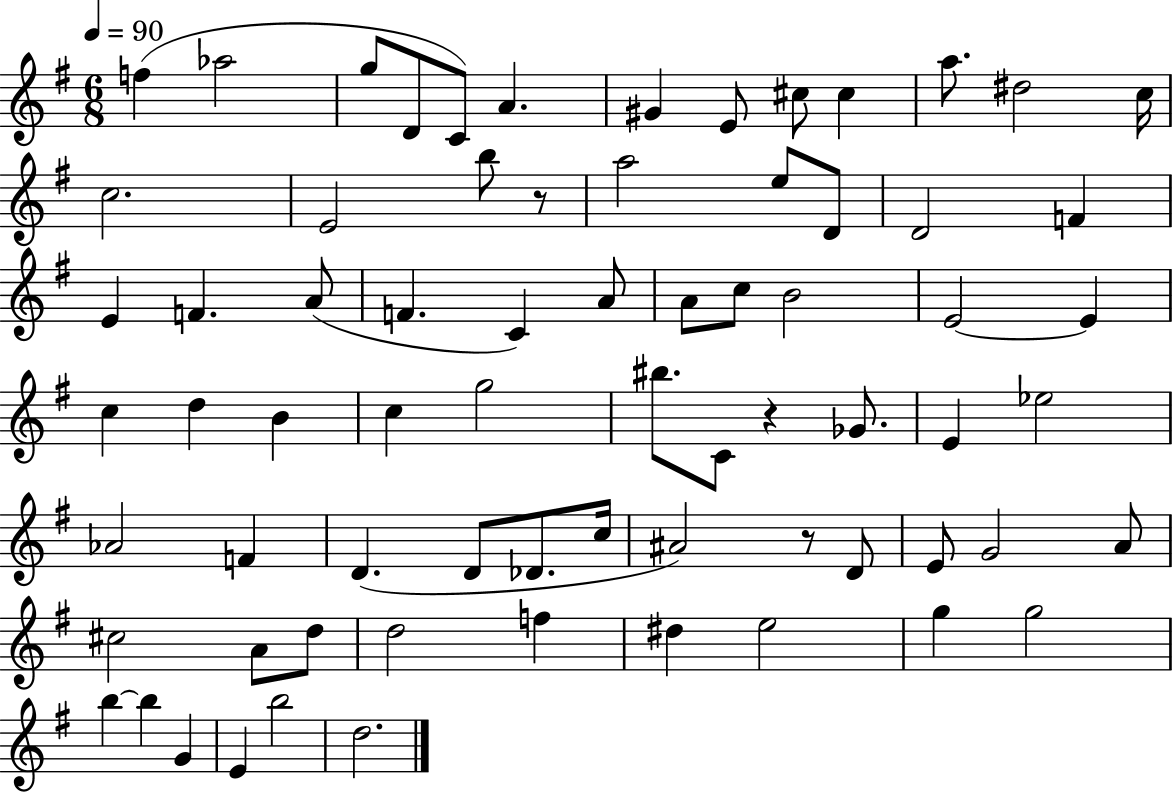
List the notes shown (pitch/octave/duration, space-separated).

F5/q Ab5/h G5/e D4/e C4/e A4/q. G#4/q E4/e C#5/e C#5/q A5/e. D#5/h C5/s C5/h. E4/h B5/e R/e A5/h E5/e D4/e D4/h F4/q E4/q F4/q. A4/e F4/q. C4/q A4/e A4/e C5/e B4/h E4/h E4/q C5/q D5/q B4/q C5/q G5/h B#5/e. C4/e R/q Gb4/e. E4/q Eb5/h Ab4/h F4/q D4/q. D4/e Db4/e. C5/s A#4/h R/e D4/e E4/e G4/h A4/e C#5/h A4/e D5/e D5/h F5/q D#5/q E5/h G5/q G5/h B5/q B5/q G4/q E4/q B5/h D5/h.